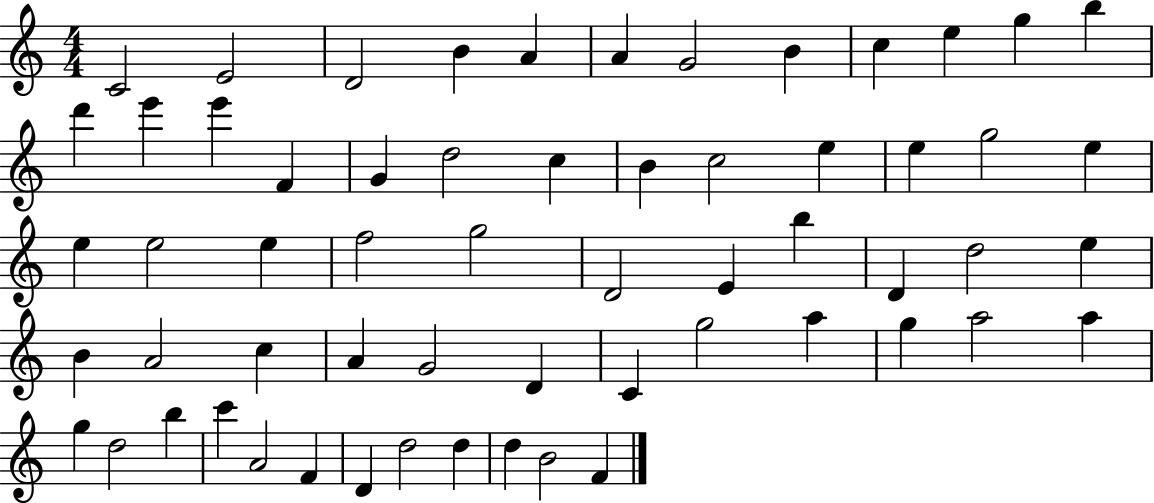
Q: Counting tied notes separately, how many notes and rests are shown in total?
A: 60